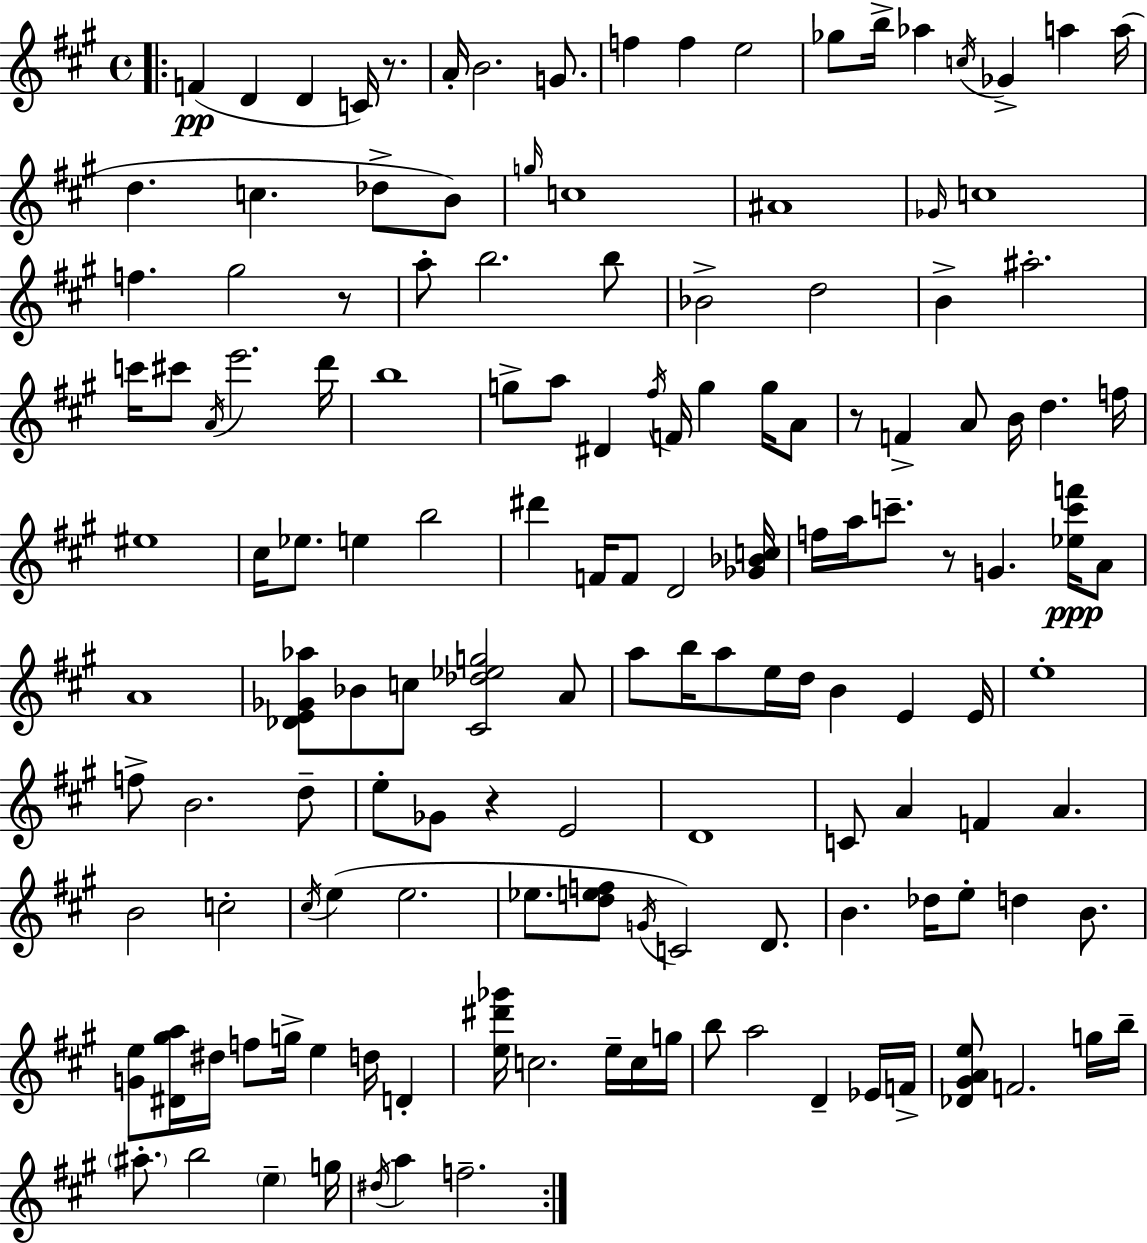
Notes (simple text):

F4/q D4/q D4/q C4/s R/e. A4/s B4/h. G4/e. F5/q F5/q E5/h Gb5/e B5/s Ab5/q {C5/s} Gb4/q A5/q A5/s D5/q. C5/q. Db5/e B4/e {G5/s} C5/w A#4/w {Gb4/s} C5/w F5/q. G#5/h R/e A5/e B5/h. B5/e Bb4/h D5/h B4/q A#5/h. C6/s C#6/e {A4/s} E6/h. D6/s B5/w G5/e A5/e D#4/q {F#5/s} F4/s G5/q G5/s A4/e R/e F4/q A4/e B4/s D5/q. F5/s E#5/w C#5/s Eb5/e. E5/q B5/h D#6/q F4/s F4/e D4/h [Gb4,Bb4,C5]/s F5/s A5/s C6/e. R/e G4/q. [Eb5,C6,F6]/s A4/e A4/w [Db4,E4,Gb4,Ab5]/e Bb4/e C5/e [C#4,Db5,Eb5,G5]/h A4/e A5/e B5/s A5/e E5/s D5/s B4/q E4/q E4/s E5/w F5/e B4/h. D5/e E5/e Gb4/e R/q E4/h D4/w C4/e A4/q F4/q A4/q. B4/h C5/h {C#5/s} E5/q E5/h. Eb5/e. [D5,E5,F5]/e {G4/s} C4/h D4/e. B4/q. Db5/s E5/e D5/q B4/e. [G4,E5]/e [D#4,G#5,A5]/s D#5/s F5/e G5/s E5/q D5/s D4/q [E5,D#6,Gb6]/s C5/h. E5/s C5/s G5/s B5/e A5/h D4/q Eb4/s F4/s [Db4,G#4,A4,E5]/e F4/h. G5/s B5/s A#5/e. B5/h E5/q G5/s {D#5/s} A5/q F5/h.